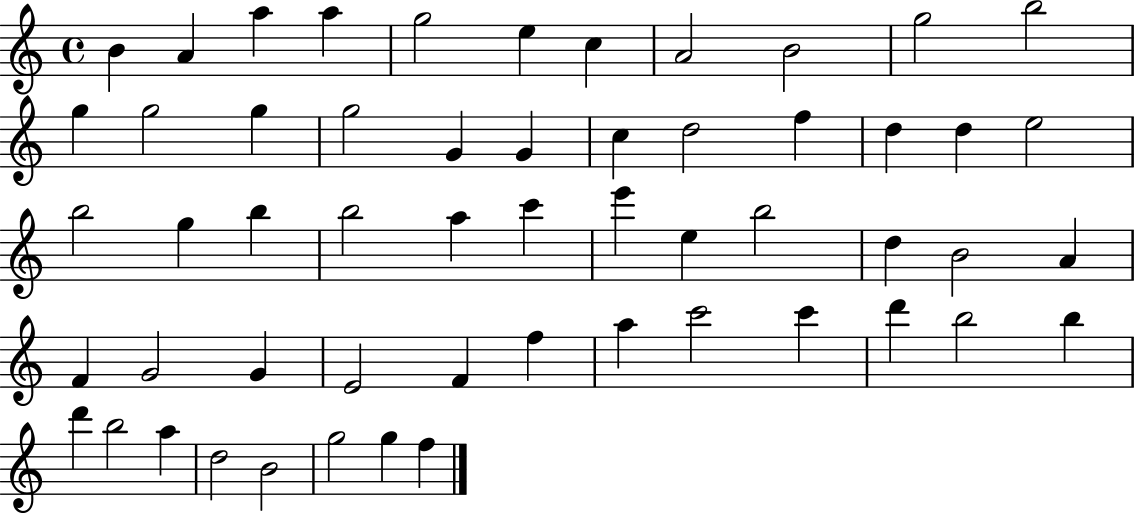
{
  \clef treble
  \time 4/4
  \defaultTimeSignature
  \key c \major
  b'4 a'4 a''4 a''4 | g''2 e''4 c''4 | a'2 b'2 | g''2 b''2 | \break g''4 g''2 g''4 | g''2 g'4 g'4 | c''4 d''2 f''4 | d''4 d''4 e''2 | \break b''2 g''4 b''4 | b''2 a''4 c'''4 | e'''4 e''4 b''2 | d''4 b'2 a'4 | \break f'4 g'2 g'4 | e'2 f'4 f''4 | a''4 c'''2 c'''4 | d'''4 b''2 b''4 | \break d'''4 b''2 a''4 | d''2 b'2 | g''2 g''4 f''4 | \bar "|."
}